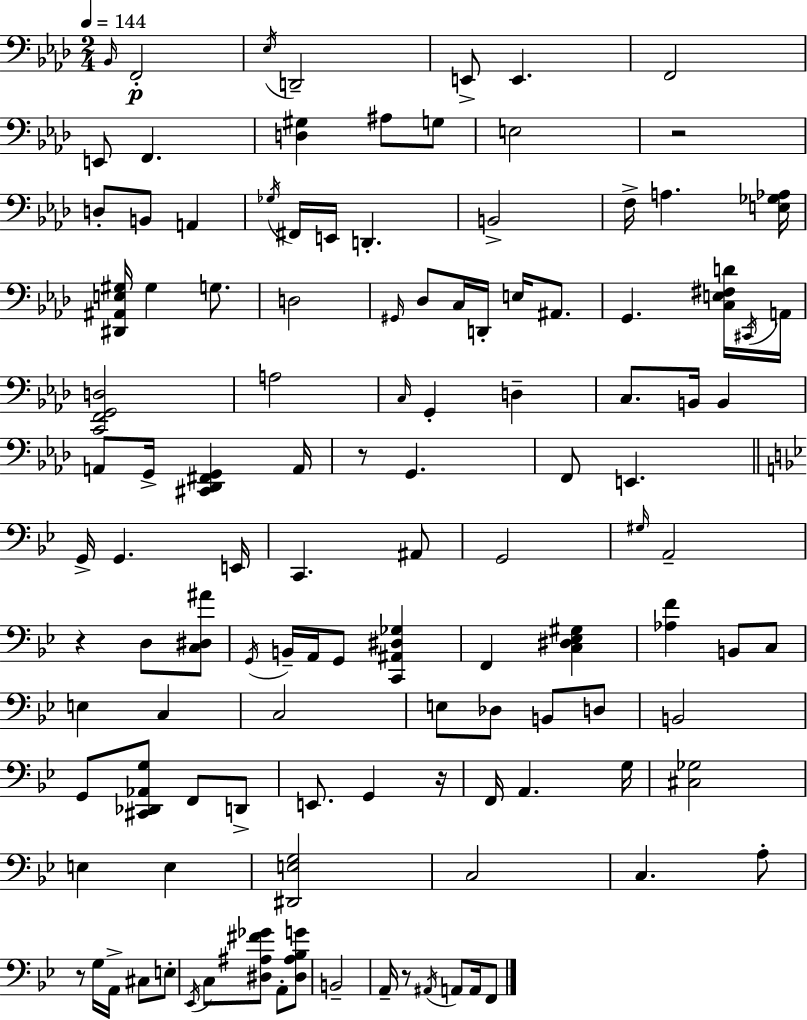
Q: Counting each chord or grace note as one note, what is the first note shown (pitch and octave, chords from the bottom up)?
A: Bb2